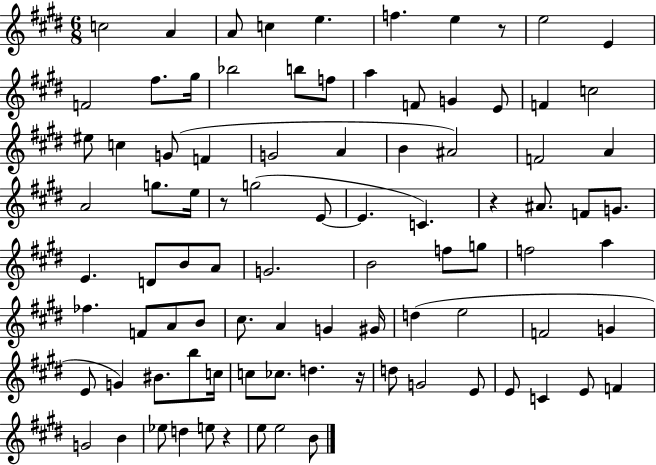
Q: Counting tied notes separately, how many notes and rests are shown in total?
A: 91